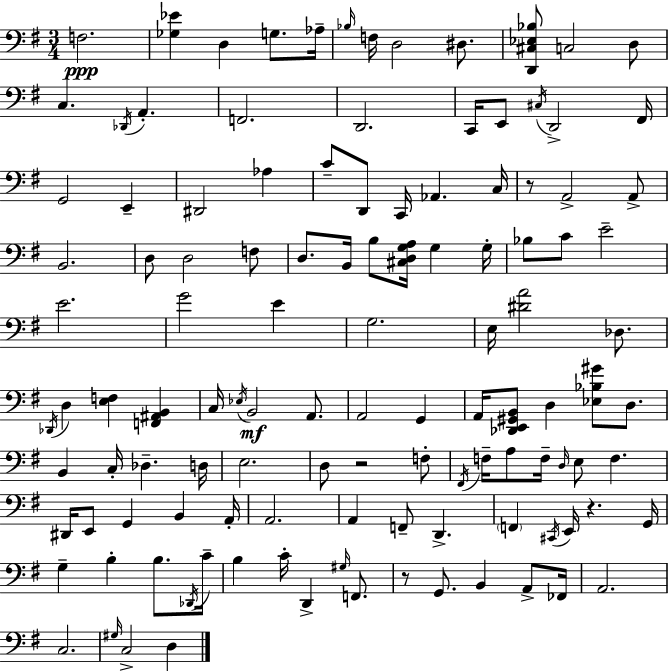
F3/h. [Gb3,Eb4]/q D3/q G3/e. Ab3/s {Bb3/s} F3/s D3/h D#3/e. [D2,C#3,Eb3,Bb3]/e C3/h D3/e C3/q. {Db2/s} A2/q. F2/h. D2/h. C2/s E2/e {C#3/s} D2/h F#2/s G2/h E2/q D#2/h Ab3/q C4/e D2/e C2/s Ab2/q. C3/s R/e A2/h A2/e B2/h. D3/e D3/h F3/e D3/e. B2/s B3/e [C#3,D3,G3,A3]/s G3/q G3/s Bb3/e C4/e E4/h E4/h. G4/h E4/q G3/h. E3/s [D#4,A4]/h Db3/e. {Db2/s} D3/q [E3,F3]/q [F2,A#2,B2]/q C3/s {Eb3/s} B2/h A2/e. A2/h G2/q A2/s [Db2,E2,G#2,B2]/e D3/q [Eb3,Bb3,G#4]/e D3/e. B2/q C3/s Db3/q. D3/s E3/h. D3/e R/h F3/e {F#2/s} F3/s A3/e F3/s {D3/s} E3/e F3/q. D#2/s E2/e G2/q B2/q A2/s A2/h. A2/q F2/e D2/q. F2/q {C#2/s} E2/s R/q. G2/s G3/q B3/q B3/e. {Db2/s} C4/s B3/q C4/s D2/q {G#3/s} F2/e. R/e G2/e. B2/q A2/e Fb2/s A2/h. C3/h. {G#3/s} C3/h D3/q